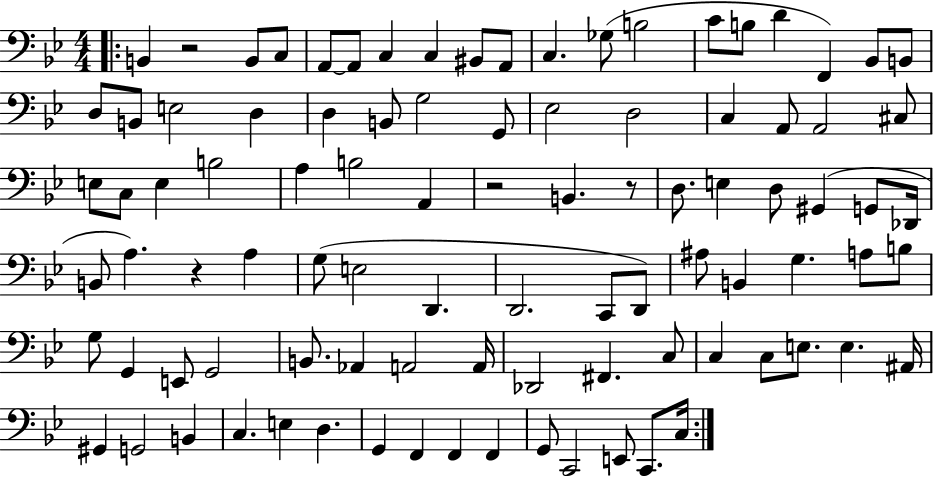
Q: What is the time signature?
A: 4/4